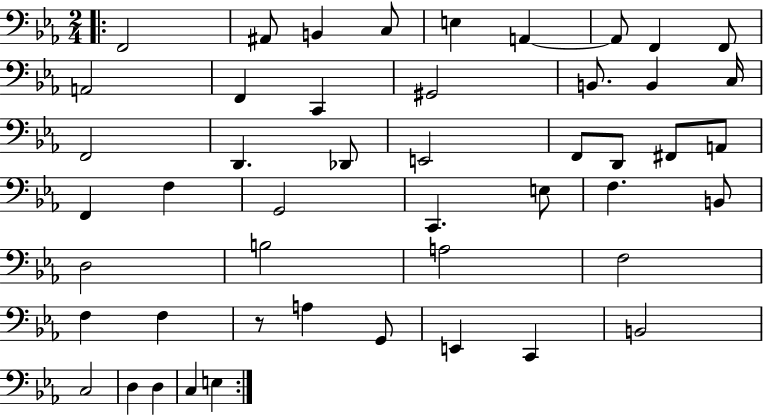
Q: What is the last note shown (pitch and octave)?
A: E3